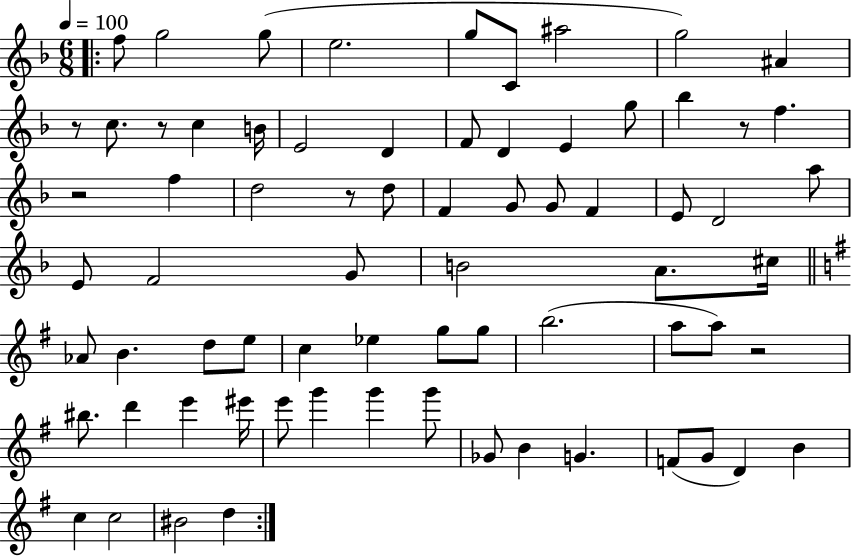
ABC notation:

X:1
T:
M:6/8
L:1/8
Q:1/4=100
K:F
|: f g4 (g | e6 | g C ^a4 | g4) ^A2 |
z c3/2 z c2 =B/2 | E4 D2 | F D2 E2 g | b2 z f3 |
z4 f2 | d4 z d | F2 G G F2 | E D4 a |
E F4 G | =B4 A3/2 ^c/2 ||
K:G
_A B3 d e | c2 _e2 g g | (b6 | a a) z4 |
^b3/2 d'2 e'2 ^e'/2 | e' g'2 g'2 g' | _G B2 =G3 | (=F G D2) B2 |
c2 c4 | ^B4 d2 :|